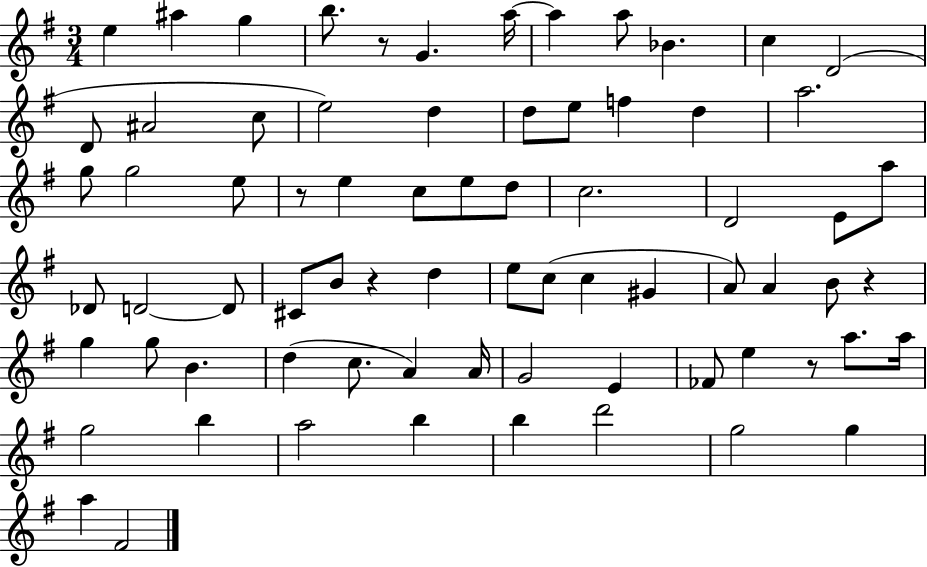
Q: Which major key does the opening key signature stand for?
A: G major